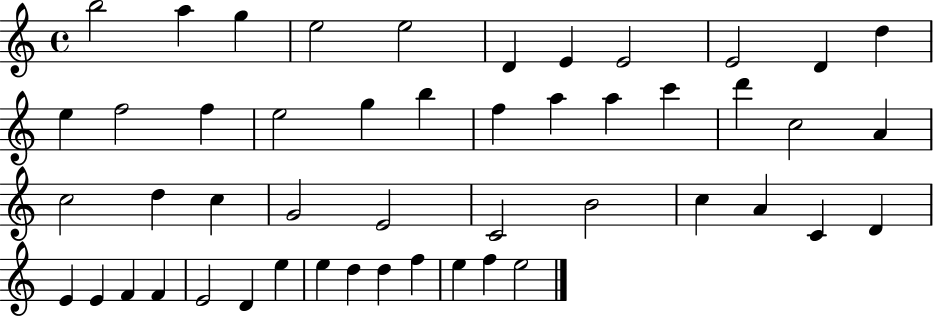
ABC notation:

X:1
T:
M:C
L:1/8
K:C
b4 a2 g2 | e4 e4 | D2 E2 E4 | E4 D2 d2 |
e2 f4 f2 | e4 g2 b2 | f2 a2 a2 c'2 | d'2 c4 A2 |
c4 d2 c2 | G4 E4 | C4 B4 | c2 A2 C2 D2 |
E2 E2 F2 F2 | E4 D2 e2 | e2 d2 d2 f2 | e2 f2 e4 |]